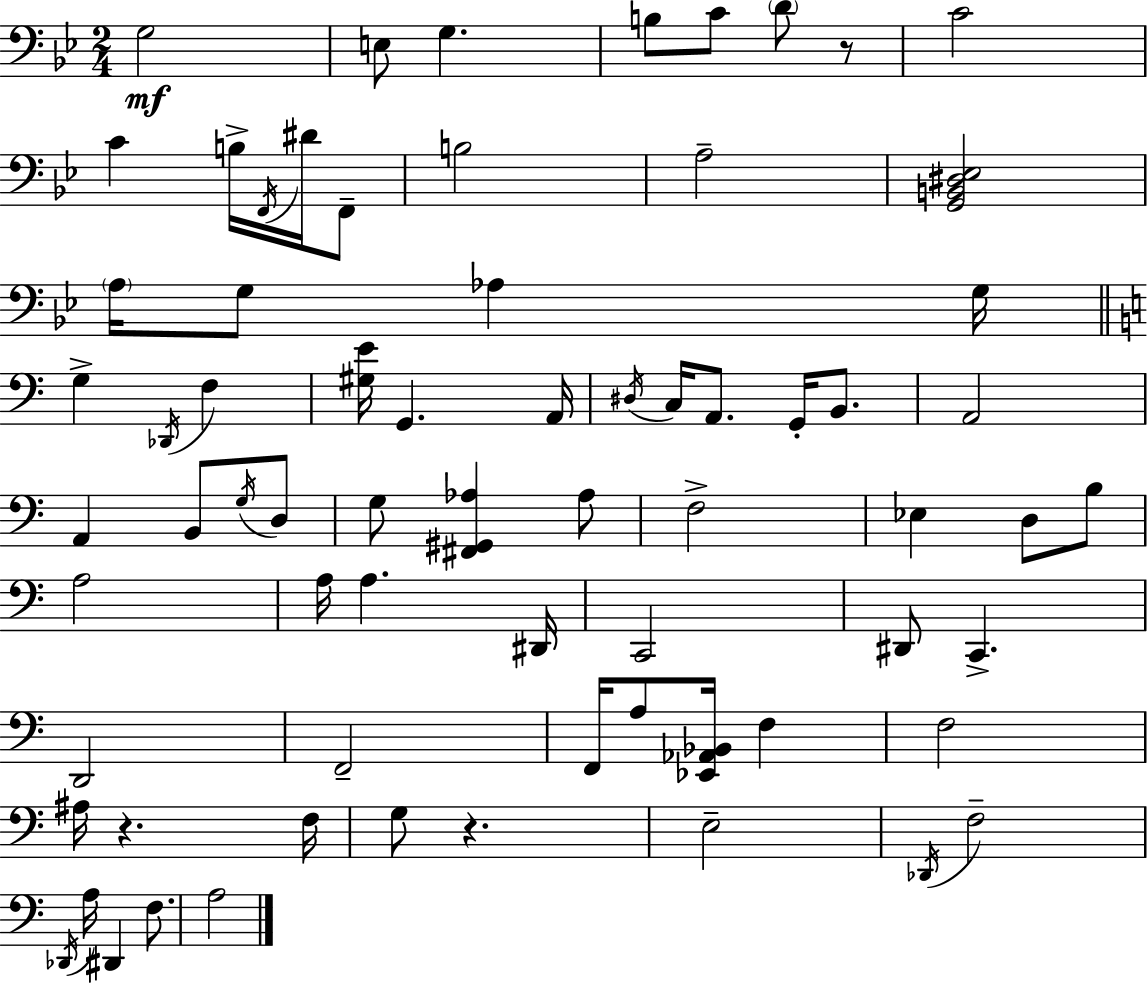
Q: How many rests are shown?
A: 3